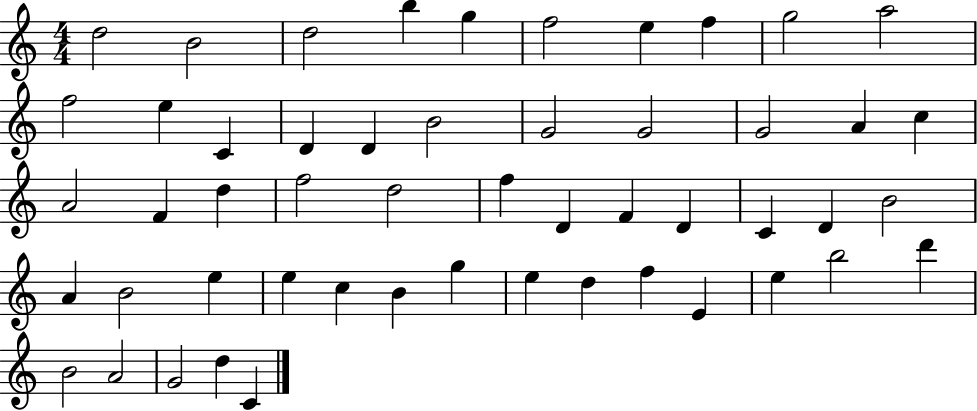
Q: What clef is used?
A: treble